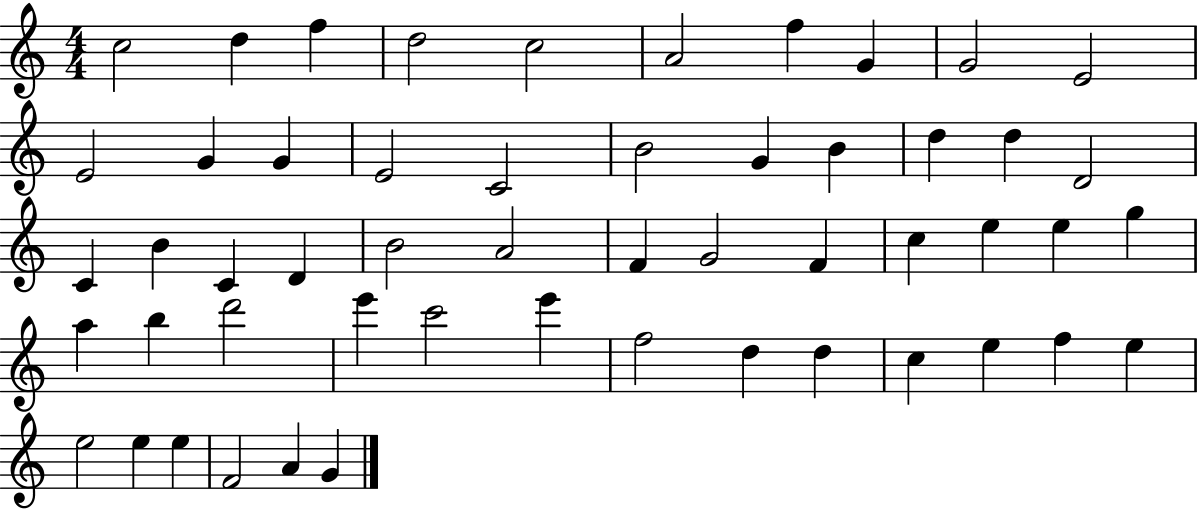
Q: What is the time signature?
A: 4/4